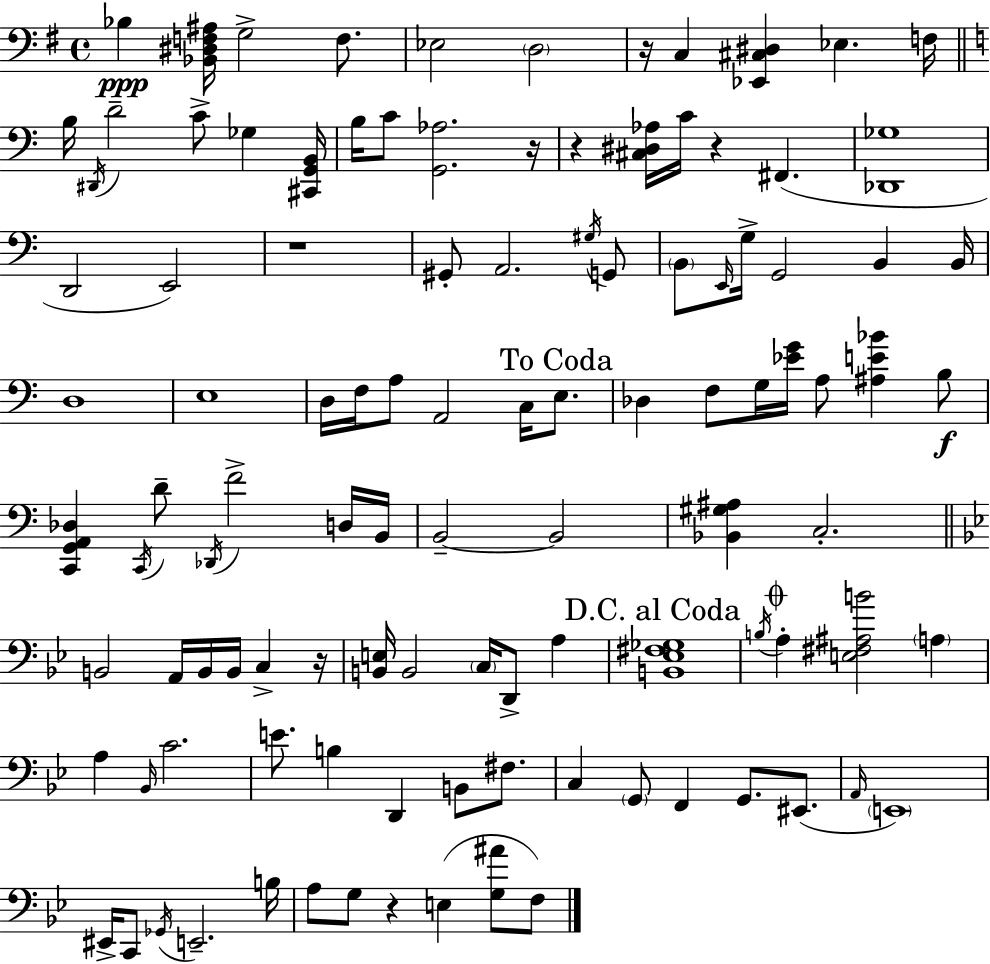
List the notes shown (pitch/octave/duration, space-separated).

Bb3/q [Bb2,D#3,F3,A#3]/s G3/h F3/e. Eb3/h D3/h R/s C3/q [Eb2,C#3,D#3]/q Eb3/q. F3/s B3/s {D#2/s} D4/h C4/e Gb3/q [C#2,G2,B2]/s B3/s C4/e [G2,Ab3]/h. R/s R/q [C#3,D#3,Ab3]/s C4/s R/q F#2/q. [Db2,Gb3]/w D2/h E2/h R/w G#2/e A2/h. {G#3/s} G2/e B2/e {E2/s} G3/s G2/h B2/q B2/s D3/w E3/w D3/s F3/s A3/e A2/h C3/s E3/e. Db3/q F3/e G3/s [Eb4,G4]/s A3/e [A#3,E4,Bb4]/q B3/e [C2,G2,A2,Db3]/q {C2/s} D4/e {Db2/s} F4/h D3/s B2/s B2/h B2/h [Bb2,G#3,A#3]/q C3/h. B2/h A2/s B2/s B2/s C3/q R/s [B2,E3]/s B2/h C3/s D2/e A3/q [B2,Eb3,F#3,Gb3]/w {B3/s} A3/q [E3,F#3,A#3,B4]/h A3/q A3/q {Bb2/s} C4/h. E4/e. B3/q D2/q B2/e F#3/e. C3/q G2/e F2/q G2/e. E#2/e. {A2/s} E2/w E#2/s C2/e {Gb2/s} E2/h. B3/s A3/e G3/e R/q E3/q [G3,A#4]/e F3/e